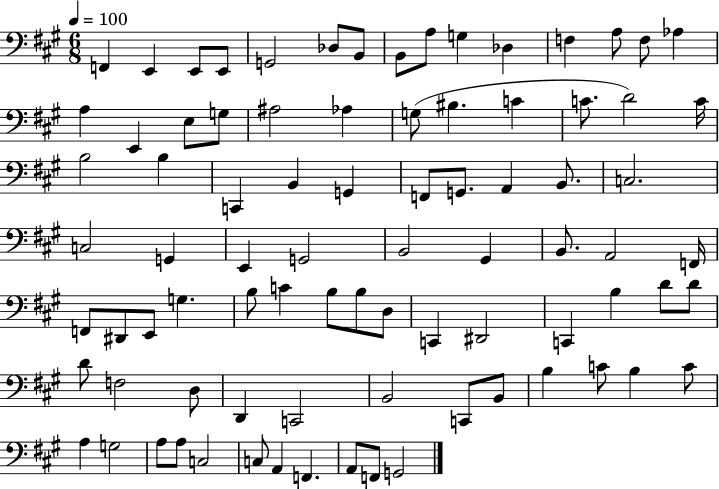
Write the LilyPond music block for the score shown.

{
  \clef bass
  \numericTimeSignature
  \time 6/8
  \key a \major
  \tempo 4 = 100
  f,4 e,4 e,8 e,8 | g,2 des8 b,8 | b,8 a8 g4 des4 | f4 a8 f8 aes4 | \break a4 e,4 e8 g8 | ais2 aes4 | g8( bis4. c'4 | c'8. d'2) c'16 | \break b2 b4 | c,4 b,4 g,4 | f,8 g,8. a,4 b,8. | c2. | \break c2 g,4 | e,4 g,2 | b,2 gis,4 | b,8. a,2 f,16 | \break f,8 dis,8 e,8 g4. | b8 c'4 b8 b8 d8 | c,4 dis,2 | c,4 b4 d'8 d'8 | \break d'8 f2 d8 | d,4 c,2 | b,2 c,8 b,8 | b4 c'8 b4 c'8 | \break a4 g2 | a8 a8 c2 | c8 a,4 f,4. | a,8 f,8 g,2 | \break \bar "|."
}